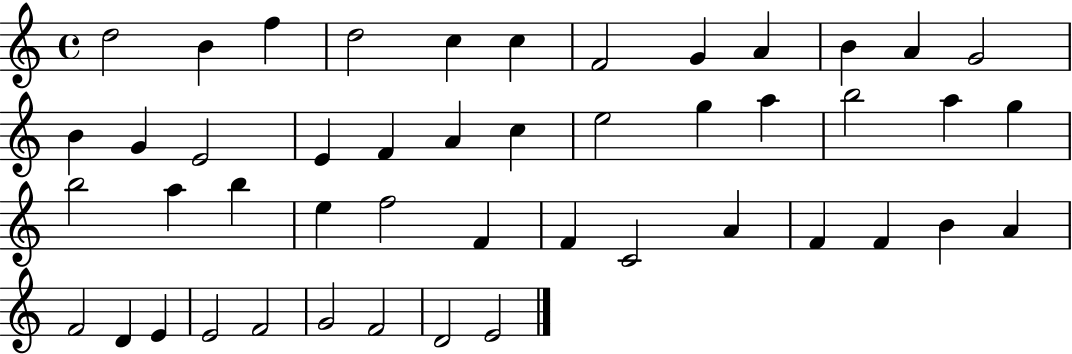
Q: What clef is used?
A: treble